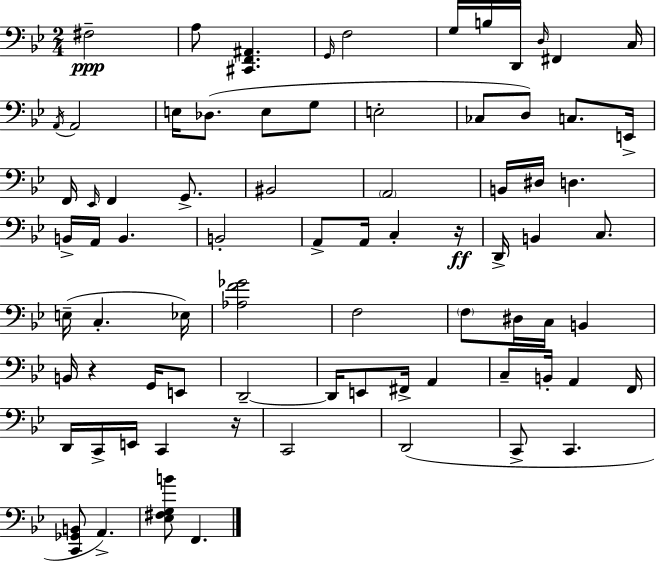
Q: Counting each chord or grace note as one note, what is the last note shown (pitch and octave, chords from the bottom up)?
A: F2